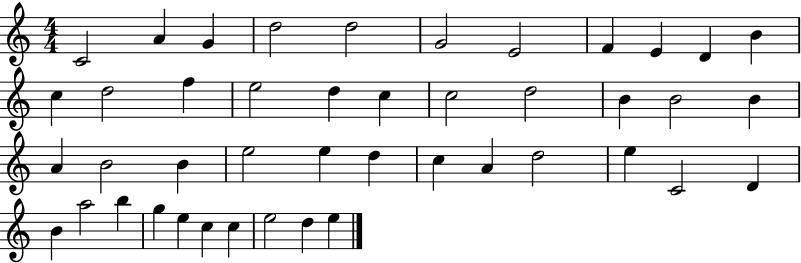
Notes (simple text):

C4/h A4/q G4/q D5/h D5/h G4/h E4/h F4/q E4/q D4/q B4/q C5/q D5/h F5/q E5/h D5/q C5/q C5/h D5/h B4/q B4/h B4/q A4/q B4/h B4/q E5/h E5/q D5/q C5/q A4/q D5/h E5/q C4/h D4/q B4/q A5/h B5/q G5/q E5/q C5/q C5/q E5/h D5/q E5/q